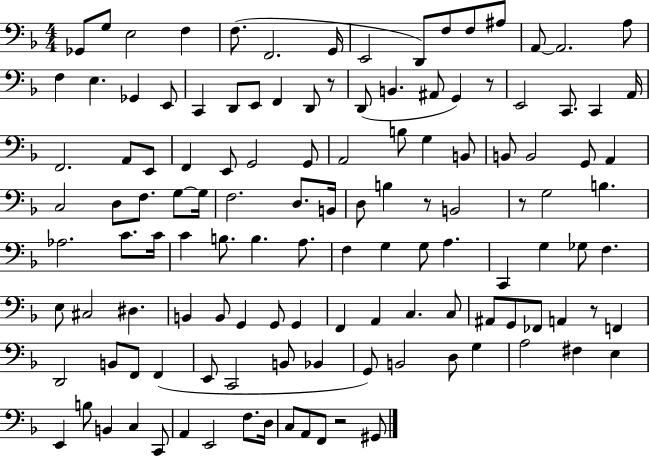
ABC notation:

X:1
T:
M:4/4
L:1/8
K:F clef=bass
_G,, =G, E,4 F,2 | (F,3/2 F,,6 G,,/2 | E,,4 D,,) F, F, ^A, | A,,- A,,6 A, |
F,2 E,3 _G,,2 E,, | C,,2 D,, E,, F,,2 D,, z | (D,, =B,,3 ^A,, G,,2) z | E,,4 C,,3/2 C,,2 A,,/2 |
F,,6 A,, E,, | F,,2 E,, G,,4 G,, | A,,4 =B, G,2 =B,, | =B,, =B,,4 G,, A,,2 |
C,4 D, F,3/2 G,- G,/2 | F,6 D,3/2 =B,,/2 | D, =B,2 z =B,,4 | z G,4 =B,3 |
_A,6 C3/2 C/2 | C2 =B,3/2 =B,3 A,3/2 | F,2 G,2 G, A,3 | C,,2 G,2 _G, F,3 |
E, ^C,4 ^D,3 | =B,,2 =B,, G,,2 G,, G,,2 | F,,2 A,,2 C,3 C, | ^A,, G,, _F,, =A,,2 z =F,,2 |
D,,4 =B,, F,, (F,,2 | E,, C,,4 =B,, _B,,2 | G,,) =B,,4 D, G,2 | A,4 ^F,2 E,2 |
E,,2 =B, =B,,2 C,2 C,, | A,,2 E,,4 F,3/2 D,/2 | C, A,, F,, z4 ^G,, |]